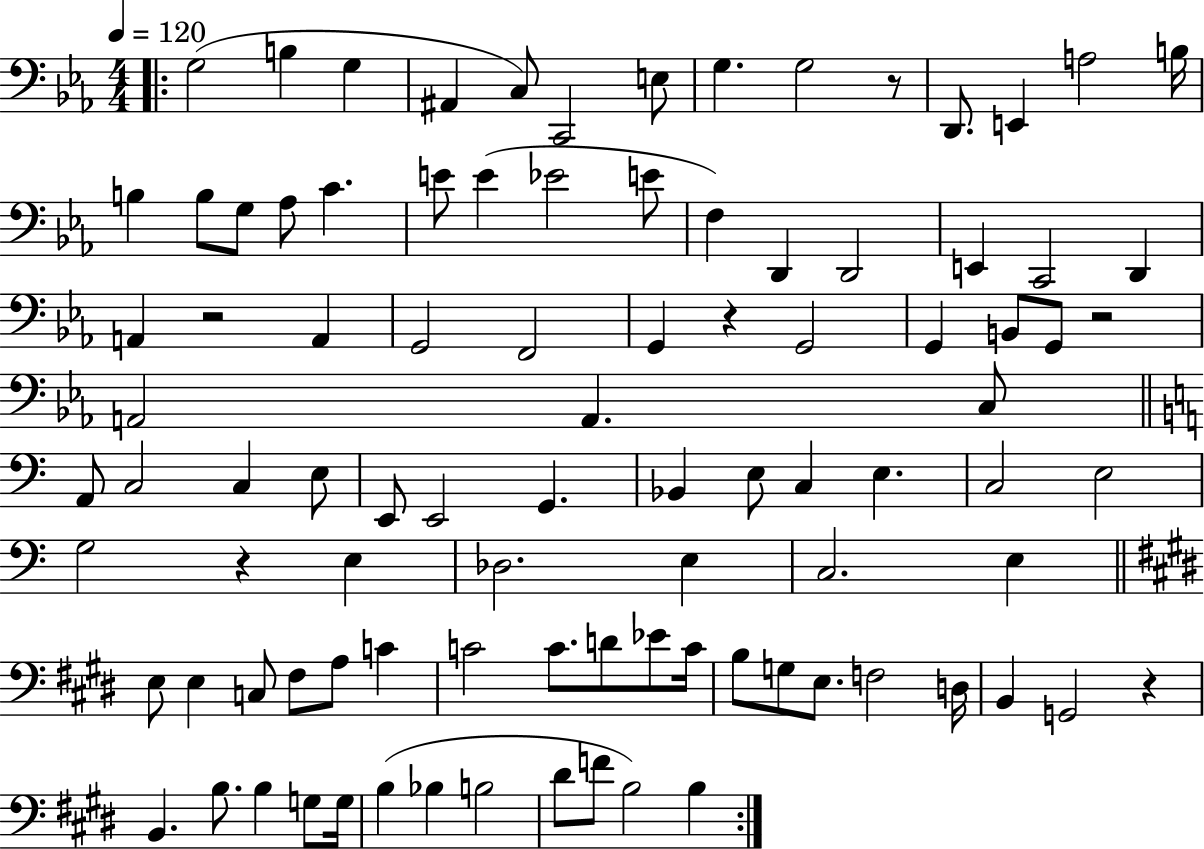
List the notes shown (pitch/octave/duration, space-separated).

G3/h B3/q G3/q A#2/q C3/e C2/h E3/e G3/q. G3/h R/e D2/e. E2/q A3/h B3/s B3/q B3/e G3/e Ab3/e C4/q. E4/e E4/q Eb4/h E4/e F3/q D2/q D2/h E2/q C2/h D2/q A2/q R/h A2/q G2/h F2/h G2/q R/q G2/h G2/q B2/e G2/e R/h A2/h A2/q. C3/e A2/e C3/h C3/q E3/e E2/e E2/h G2/q. Bb2/q E3/e C3/q E3/q. C3/h E3/h G3/h R/q E3/q Db3/h. E3/q C3/h. E3/q E3/e E3/q C3/e F#3/e A3/e C4/q C4/h C4/e. D4/e Eb4/e C4/s B3/e G3/e E3/e. F3/h D3/s B2/q G2/h R/q B2/q. B3/e. B3/q G3/e G3/s B3/q Bb3/q B3/h D#4/e F4/e B3/h B3/q